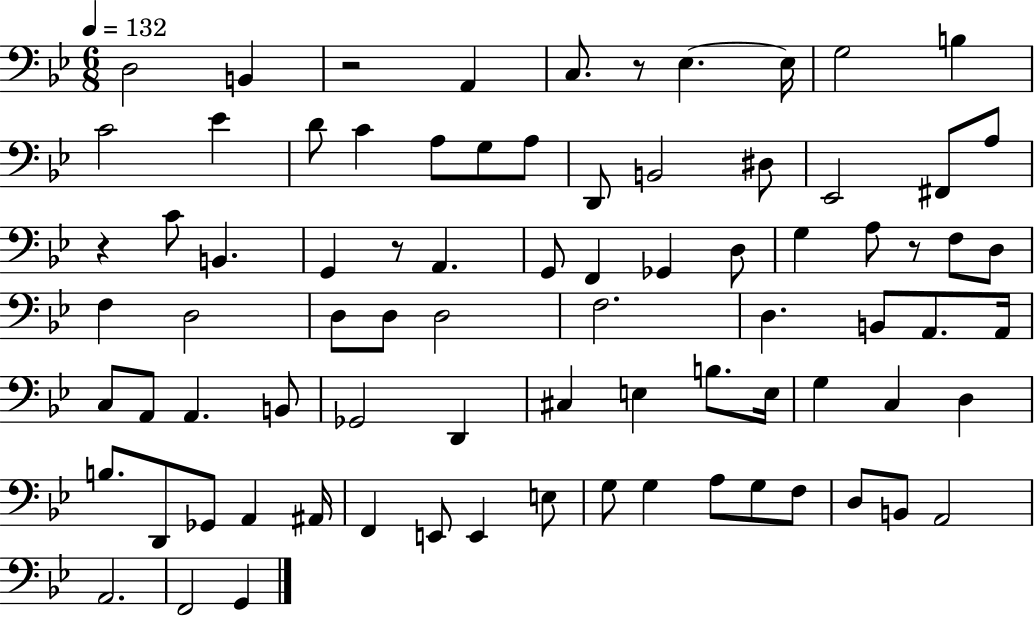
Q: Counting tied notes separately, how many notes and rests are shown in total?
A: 81